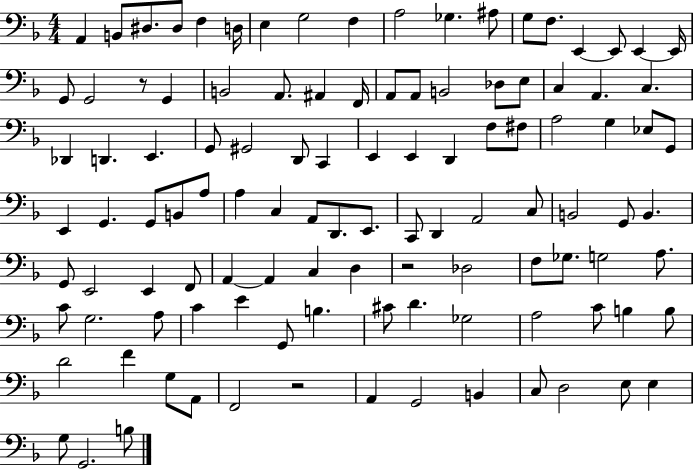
A2/q B2/e D#3/e. D#3/e F3/q D3/s E3/q G3/h F3/q A3/h Gb3/q. A#3/e G3/e F3/e. E2/q E2/e E2/q E2/s G2/e G2/h R/e G2/q B2/h A2/e. A#2/q F2/s A2/e A2/e B2/h Db3/e E3/e C3/q A2/q. C3/q. Db2/q D2/q. E2/q. G2/e G#2/h D2/e C2/q E2/q E2/q D2/q F3/e F#3/e A3/h G3/q Eb3/e G2/e E2/q G2/q. G2/e B2/e A3/e A3/q C3/q A2/e D2/e. E2/e. C2/e D2/q A2/h C3/e B2/h G2/e B2/q. G2/e E2/h E2/q F2/e A2/q A2/q C3/q D3/q R/h Db3/h F3/e Gb3/e. G3/h A3/e. C4/e G3/h. A3/e C4/q E4/q G2/e B3/q. C#4/e D4/q. Gb3/h A3/h C4/e B3/q B3/e D4/h F4/q G3/e A2/e F2/h R/h A2/q G2/h B2/q C3/e D3/h E3/e E3/q G3/e G2/h. B3/e